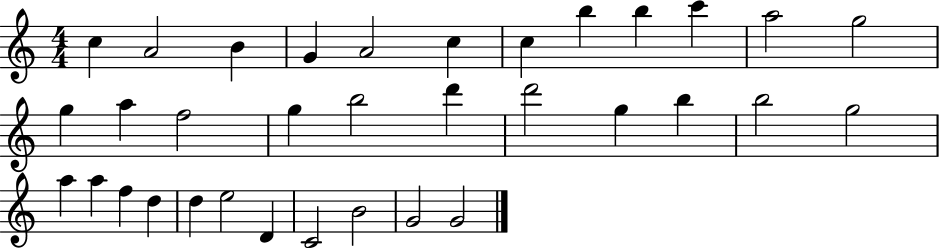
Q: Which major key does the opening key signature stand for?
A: C major